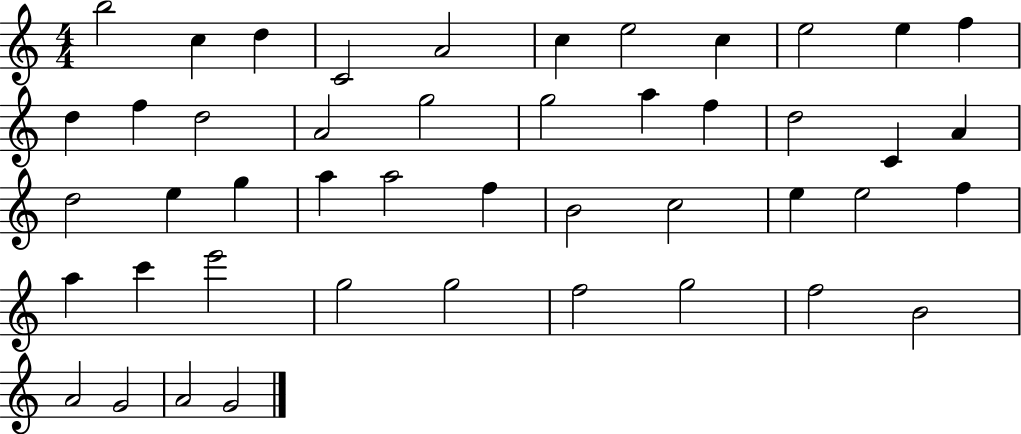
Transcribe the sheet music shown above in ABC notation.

X:1
T:
M:4/4
L:1/8
K:C
b4 c2 d2 | C4 A4 | c2 e4 c2 | e4 e2 f2 |
d2 f2 d4 | A4 g4 | g4 a2 f2 | d4 C2 A2 |
d4 e2 g2 | a2 a4 f2 | B4 c4 | e2 e4 f2 |
a2 c'2 e'4 | g4 g4 | f4 g4 | f4 B4 |
A4 G4 | A4 G4 |]